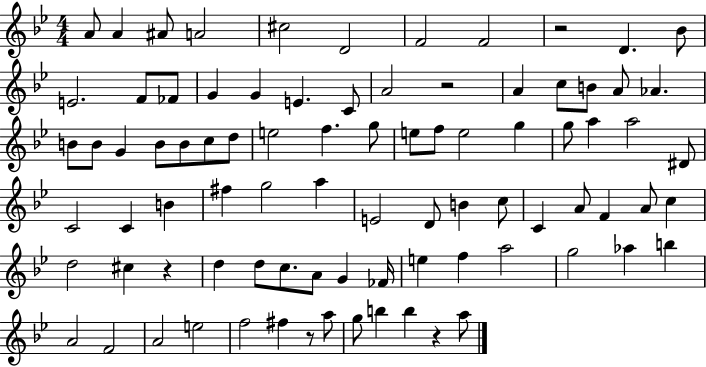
{
  \clef treble
  \numericTimeSignature
  \time 4/4
  \key bes \major
  a'8 a'4 ais'8 a'2 | cis''2 d'2 | f'2 f'2 | r2 d'4. bes'8 | \break e'2. f'8 fes'8 | g'4 g'4 e'4. c'8 | a'2 r2 | a'4 c''8 b'8 a'8 aes'4. | \break b'8 b'8 g'4 b'8 b'8 c''8 d''8 | e''2 f''4. g''8 | e''8 f''8 e''2 g''4 | g''8 a''4 a''2 dis'8 | \break c'2 c'4 b'4 | fis''4 g''2 a''4 | e'2 d'8 b'4 c''8 | c'4 a'8 f'4 a'8 c''4 | \break d''2 cis''4 r4 | d''4 d''8 c''8. a'8 g'4 fes'16 | e''4 f''4 a''2 | g''2 aes''4 b''4 | \break a'2 f'2 | a'2 e''2 | f''2 fis''4 r8 a''8 | g''8 b''4 b''4 r4 a''8 | \break \bar "|."
}